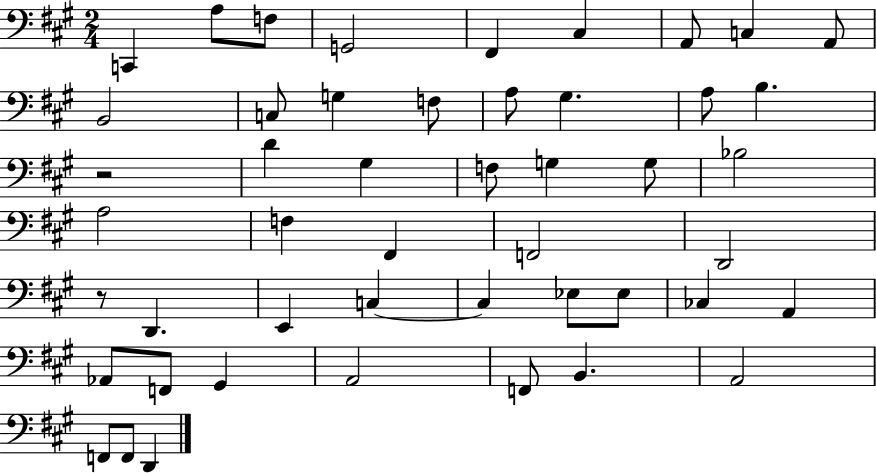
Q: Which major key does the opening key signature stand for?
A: A major